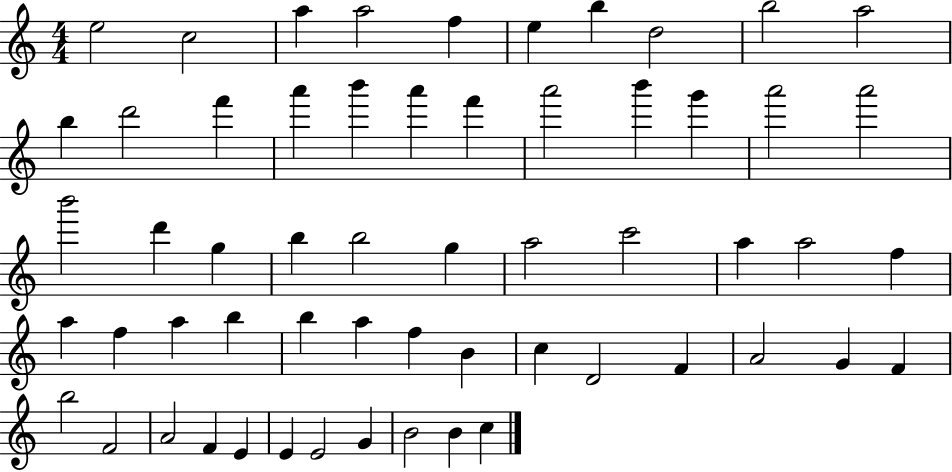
{
  \clef treble
  \numericTimeSignature
  \time 4/4
  \key c \major
  e''2 c''2 | a''4 a''2 f''4 | e''4 b''4 d''2 | b''2 a''2 | \break b''4 d'''2 f'''4 | a'''4 b'''4 a'''4 f'''4 | a'''2 b'''4 g'''4 | a'''2 a'''2 | \break b'''2 d'''4 g''4 | b''4 b''2 g''4 | a''2 c'''2 | a''4 a''2 f''4 | \break a''4 f''4 a''4 b''4 | b''4 a''4 f''4 b'4 | c''4 d'2 f'4 | a'2 g'4 f'4 | \break b''2 f'2 | a'2 f'4 e'4 | e'4 e'2 g'4 | b'2 b'4 c''4 | \break \bar "|."
}